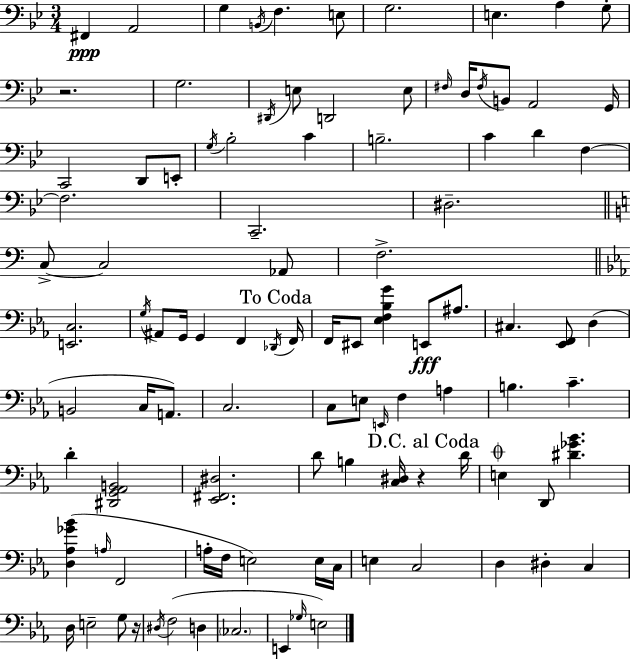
{
  \clef bass
  \numericTimeSignature
  \time 3/4
  \key bes \major
  fis,4\ppp a,2 | g4 \acciaccatura { b,16 } f4. e8 | g2. | e4. a4 g8-. | \break r2. | g2. | \acciaccatura { dis,16 } e8 d,2 e8 | \grace { fis16 } d16 \acciaccatura { fis16 } b,8 a,2 g,16 | \break c,2 d,8 e,8-. | \acciaccatura { g16 } bes2-. c'4 | b2.-- | c'4 d'4 f4~ | \break f2. | c,2.-- | dis2.-- | \bar "||" \break \key c \major c8->~ c2 aes,8 | f2.-> | \bar "||" \break \key ees \major <e, c>2. | \acciaccatura { g16 } ais,8 g,16 g,4 f,4 \acciaccatura { des,16 } f,16 | \once \override Score.RehearsalMark.break-visibility = #begin-of-line-invisible \once \override Score.RehearsalMark.self-alignment-X = #RIGHT \mark "To Coda" f,16 eis,8 <ees f bes g'>4 e,8\fff ais8. | cis4. <ees, f,>8 d4( | \break b,2 c16 a,8.) | c2. | c8 e8 \grace { e,16 } f4 a4 | b4. c'4.-- | \break d'4-. <dis, g, aes, b,>2 | <ees, fis, dis>2. | d'8 b4 <c dis>16 r4 d'16 | \once \override Score.RehearsalMark.break-visibility = #begin-of-line-invisible \once \override Score.RehearsalMark.self-alignment-X = #RIGHT \mark "D.C. al Coda" <>^\markup { \musicglyph "scripts.coda" } e4 d,8 <dis' ges' bes'>4. | \break <d aes ges' bes'>4( \grace { a16 } f,2 | a16-. f16 e2) e16 c16 | e4 c2 | d4 dis4-. c4 | \break d16 e2-- g8 r16 | \acciaccatura { dis16 } f2( d4 | \parenthesize ces2. | e,4 \grace { ges16 } e2) | \break \bar "|."
}